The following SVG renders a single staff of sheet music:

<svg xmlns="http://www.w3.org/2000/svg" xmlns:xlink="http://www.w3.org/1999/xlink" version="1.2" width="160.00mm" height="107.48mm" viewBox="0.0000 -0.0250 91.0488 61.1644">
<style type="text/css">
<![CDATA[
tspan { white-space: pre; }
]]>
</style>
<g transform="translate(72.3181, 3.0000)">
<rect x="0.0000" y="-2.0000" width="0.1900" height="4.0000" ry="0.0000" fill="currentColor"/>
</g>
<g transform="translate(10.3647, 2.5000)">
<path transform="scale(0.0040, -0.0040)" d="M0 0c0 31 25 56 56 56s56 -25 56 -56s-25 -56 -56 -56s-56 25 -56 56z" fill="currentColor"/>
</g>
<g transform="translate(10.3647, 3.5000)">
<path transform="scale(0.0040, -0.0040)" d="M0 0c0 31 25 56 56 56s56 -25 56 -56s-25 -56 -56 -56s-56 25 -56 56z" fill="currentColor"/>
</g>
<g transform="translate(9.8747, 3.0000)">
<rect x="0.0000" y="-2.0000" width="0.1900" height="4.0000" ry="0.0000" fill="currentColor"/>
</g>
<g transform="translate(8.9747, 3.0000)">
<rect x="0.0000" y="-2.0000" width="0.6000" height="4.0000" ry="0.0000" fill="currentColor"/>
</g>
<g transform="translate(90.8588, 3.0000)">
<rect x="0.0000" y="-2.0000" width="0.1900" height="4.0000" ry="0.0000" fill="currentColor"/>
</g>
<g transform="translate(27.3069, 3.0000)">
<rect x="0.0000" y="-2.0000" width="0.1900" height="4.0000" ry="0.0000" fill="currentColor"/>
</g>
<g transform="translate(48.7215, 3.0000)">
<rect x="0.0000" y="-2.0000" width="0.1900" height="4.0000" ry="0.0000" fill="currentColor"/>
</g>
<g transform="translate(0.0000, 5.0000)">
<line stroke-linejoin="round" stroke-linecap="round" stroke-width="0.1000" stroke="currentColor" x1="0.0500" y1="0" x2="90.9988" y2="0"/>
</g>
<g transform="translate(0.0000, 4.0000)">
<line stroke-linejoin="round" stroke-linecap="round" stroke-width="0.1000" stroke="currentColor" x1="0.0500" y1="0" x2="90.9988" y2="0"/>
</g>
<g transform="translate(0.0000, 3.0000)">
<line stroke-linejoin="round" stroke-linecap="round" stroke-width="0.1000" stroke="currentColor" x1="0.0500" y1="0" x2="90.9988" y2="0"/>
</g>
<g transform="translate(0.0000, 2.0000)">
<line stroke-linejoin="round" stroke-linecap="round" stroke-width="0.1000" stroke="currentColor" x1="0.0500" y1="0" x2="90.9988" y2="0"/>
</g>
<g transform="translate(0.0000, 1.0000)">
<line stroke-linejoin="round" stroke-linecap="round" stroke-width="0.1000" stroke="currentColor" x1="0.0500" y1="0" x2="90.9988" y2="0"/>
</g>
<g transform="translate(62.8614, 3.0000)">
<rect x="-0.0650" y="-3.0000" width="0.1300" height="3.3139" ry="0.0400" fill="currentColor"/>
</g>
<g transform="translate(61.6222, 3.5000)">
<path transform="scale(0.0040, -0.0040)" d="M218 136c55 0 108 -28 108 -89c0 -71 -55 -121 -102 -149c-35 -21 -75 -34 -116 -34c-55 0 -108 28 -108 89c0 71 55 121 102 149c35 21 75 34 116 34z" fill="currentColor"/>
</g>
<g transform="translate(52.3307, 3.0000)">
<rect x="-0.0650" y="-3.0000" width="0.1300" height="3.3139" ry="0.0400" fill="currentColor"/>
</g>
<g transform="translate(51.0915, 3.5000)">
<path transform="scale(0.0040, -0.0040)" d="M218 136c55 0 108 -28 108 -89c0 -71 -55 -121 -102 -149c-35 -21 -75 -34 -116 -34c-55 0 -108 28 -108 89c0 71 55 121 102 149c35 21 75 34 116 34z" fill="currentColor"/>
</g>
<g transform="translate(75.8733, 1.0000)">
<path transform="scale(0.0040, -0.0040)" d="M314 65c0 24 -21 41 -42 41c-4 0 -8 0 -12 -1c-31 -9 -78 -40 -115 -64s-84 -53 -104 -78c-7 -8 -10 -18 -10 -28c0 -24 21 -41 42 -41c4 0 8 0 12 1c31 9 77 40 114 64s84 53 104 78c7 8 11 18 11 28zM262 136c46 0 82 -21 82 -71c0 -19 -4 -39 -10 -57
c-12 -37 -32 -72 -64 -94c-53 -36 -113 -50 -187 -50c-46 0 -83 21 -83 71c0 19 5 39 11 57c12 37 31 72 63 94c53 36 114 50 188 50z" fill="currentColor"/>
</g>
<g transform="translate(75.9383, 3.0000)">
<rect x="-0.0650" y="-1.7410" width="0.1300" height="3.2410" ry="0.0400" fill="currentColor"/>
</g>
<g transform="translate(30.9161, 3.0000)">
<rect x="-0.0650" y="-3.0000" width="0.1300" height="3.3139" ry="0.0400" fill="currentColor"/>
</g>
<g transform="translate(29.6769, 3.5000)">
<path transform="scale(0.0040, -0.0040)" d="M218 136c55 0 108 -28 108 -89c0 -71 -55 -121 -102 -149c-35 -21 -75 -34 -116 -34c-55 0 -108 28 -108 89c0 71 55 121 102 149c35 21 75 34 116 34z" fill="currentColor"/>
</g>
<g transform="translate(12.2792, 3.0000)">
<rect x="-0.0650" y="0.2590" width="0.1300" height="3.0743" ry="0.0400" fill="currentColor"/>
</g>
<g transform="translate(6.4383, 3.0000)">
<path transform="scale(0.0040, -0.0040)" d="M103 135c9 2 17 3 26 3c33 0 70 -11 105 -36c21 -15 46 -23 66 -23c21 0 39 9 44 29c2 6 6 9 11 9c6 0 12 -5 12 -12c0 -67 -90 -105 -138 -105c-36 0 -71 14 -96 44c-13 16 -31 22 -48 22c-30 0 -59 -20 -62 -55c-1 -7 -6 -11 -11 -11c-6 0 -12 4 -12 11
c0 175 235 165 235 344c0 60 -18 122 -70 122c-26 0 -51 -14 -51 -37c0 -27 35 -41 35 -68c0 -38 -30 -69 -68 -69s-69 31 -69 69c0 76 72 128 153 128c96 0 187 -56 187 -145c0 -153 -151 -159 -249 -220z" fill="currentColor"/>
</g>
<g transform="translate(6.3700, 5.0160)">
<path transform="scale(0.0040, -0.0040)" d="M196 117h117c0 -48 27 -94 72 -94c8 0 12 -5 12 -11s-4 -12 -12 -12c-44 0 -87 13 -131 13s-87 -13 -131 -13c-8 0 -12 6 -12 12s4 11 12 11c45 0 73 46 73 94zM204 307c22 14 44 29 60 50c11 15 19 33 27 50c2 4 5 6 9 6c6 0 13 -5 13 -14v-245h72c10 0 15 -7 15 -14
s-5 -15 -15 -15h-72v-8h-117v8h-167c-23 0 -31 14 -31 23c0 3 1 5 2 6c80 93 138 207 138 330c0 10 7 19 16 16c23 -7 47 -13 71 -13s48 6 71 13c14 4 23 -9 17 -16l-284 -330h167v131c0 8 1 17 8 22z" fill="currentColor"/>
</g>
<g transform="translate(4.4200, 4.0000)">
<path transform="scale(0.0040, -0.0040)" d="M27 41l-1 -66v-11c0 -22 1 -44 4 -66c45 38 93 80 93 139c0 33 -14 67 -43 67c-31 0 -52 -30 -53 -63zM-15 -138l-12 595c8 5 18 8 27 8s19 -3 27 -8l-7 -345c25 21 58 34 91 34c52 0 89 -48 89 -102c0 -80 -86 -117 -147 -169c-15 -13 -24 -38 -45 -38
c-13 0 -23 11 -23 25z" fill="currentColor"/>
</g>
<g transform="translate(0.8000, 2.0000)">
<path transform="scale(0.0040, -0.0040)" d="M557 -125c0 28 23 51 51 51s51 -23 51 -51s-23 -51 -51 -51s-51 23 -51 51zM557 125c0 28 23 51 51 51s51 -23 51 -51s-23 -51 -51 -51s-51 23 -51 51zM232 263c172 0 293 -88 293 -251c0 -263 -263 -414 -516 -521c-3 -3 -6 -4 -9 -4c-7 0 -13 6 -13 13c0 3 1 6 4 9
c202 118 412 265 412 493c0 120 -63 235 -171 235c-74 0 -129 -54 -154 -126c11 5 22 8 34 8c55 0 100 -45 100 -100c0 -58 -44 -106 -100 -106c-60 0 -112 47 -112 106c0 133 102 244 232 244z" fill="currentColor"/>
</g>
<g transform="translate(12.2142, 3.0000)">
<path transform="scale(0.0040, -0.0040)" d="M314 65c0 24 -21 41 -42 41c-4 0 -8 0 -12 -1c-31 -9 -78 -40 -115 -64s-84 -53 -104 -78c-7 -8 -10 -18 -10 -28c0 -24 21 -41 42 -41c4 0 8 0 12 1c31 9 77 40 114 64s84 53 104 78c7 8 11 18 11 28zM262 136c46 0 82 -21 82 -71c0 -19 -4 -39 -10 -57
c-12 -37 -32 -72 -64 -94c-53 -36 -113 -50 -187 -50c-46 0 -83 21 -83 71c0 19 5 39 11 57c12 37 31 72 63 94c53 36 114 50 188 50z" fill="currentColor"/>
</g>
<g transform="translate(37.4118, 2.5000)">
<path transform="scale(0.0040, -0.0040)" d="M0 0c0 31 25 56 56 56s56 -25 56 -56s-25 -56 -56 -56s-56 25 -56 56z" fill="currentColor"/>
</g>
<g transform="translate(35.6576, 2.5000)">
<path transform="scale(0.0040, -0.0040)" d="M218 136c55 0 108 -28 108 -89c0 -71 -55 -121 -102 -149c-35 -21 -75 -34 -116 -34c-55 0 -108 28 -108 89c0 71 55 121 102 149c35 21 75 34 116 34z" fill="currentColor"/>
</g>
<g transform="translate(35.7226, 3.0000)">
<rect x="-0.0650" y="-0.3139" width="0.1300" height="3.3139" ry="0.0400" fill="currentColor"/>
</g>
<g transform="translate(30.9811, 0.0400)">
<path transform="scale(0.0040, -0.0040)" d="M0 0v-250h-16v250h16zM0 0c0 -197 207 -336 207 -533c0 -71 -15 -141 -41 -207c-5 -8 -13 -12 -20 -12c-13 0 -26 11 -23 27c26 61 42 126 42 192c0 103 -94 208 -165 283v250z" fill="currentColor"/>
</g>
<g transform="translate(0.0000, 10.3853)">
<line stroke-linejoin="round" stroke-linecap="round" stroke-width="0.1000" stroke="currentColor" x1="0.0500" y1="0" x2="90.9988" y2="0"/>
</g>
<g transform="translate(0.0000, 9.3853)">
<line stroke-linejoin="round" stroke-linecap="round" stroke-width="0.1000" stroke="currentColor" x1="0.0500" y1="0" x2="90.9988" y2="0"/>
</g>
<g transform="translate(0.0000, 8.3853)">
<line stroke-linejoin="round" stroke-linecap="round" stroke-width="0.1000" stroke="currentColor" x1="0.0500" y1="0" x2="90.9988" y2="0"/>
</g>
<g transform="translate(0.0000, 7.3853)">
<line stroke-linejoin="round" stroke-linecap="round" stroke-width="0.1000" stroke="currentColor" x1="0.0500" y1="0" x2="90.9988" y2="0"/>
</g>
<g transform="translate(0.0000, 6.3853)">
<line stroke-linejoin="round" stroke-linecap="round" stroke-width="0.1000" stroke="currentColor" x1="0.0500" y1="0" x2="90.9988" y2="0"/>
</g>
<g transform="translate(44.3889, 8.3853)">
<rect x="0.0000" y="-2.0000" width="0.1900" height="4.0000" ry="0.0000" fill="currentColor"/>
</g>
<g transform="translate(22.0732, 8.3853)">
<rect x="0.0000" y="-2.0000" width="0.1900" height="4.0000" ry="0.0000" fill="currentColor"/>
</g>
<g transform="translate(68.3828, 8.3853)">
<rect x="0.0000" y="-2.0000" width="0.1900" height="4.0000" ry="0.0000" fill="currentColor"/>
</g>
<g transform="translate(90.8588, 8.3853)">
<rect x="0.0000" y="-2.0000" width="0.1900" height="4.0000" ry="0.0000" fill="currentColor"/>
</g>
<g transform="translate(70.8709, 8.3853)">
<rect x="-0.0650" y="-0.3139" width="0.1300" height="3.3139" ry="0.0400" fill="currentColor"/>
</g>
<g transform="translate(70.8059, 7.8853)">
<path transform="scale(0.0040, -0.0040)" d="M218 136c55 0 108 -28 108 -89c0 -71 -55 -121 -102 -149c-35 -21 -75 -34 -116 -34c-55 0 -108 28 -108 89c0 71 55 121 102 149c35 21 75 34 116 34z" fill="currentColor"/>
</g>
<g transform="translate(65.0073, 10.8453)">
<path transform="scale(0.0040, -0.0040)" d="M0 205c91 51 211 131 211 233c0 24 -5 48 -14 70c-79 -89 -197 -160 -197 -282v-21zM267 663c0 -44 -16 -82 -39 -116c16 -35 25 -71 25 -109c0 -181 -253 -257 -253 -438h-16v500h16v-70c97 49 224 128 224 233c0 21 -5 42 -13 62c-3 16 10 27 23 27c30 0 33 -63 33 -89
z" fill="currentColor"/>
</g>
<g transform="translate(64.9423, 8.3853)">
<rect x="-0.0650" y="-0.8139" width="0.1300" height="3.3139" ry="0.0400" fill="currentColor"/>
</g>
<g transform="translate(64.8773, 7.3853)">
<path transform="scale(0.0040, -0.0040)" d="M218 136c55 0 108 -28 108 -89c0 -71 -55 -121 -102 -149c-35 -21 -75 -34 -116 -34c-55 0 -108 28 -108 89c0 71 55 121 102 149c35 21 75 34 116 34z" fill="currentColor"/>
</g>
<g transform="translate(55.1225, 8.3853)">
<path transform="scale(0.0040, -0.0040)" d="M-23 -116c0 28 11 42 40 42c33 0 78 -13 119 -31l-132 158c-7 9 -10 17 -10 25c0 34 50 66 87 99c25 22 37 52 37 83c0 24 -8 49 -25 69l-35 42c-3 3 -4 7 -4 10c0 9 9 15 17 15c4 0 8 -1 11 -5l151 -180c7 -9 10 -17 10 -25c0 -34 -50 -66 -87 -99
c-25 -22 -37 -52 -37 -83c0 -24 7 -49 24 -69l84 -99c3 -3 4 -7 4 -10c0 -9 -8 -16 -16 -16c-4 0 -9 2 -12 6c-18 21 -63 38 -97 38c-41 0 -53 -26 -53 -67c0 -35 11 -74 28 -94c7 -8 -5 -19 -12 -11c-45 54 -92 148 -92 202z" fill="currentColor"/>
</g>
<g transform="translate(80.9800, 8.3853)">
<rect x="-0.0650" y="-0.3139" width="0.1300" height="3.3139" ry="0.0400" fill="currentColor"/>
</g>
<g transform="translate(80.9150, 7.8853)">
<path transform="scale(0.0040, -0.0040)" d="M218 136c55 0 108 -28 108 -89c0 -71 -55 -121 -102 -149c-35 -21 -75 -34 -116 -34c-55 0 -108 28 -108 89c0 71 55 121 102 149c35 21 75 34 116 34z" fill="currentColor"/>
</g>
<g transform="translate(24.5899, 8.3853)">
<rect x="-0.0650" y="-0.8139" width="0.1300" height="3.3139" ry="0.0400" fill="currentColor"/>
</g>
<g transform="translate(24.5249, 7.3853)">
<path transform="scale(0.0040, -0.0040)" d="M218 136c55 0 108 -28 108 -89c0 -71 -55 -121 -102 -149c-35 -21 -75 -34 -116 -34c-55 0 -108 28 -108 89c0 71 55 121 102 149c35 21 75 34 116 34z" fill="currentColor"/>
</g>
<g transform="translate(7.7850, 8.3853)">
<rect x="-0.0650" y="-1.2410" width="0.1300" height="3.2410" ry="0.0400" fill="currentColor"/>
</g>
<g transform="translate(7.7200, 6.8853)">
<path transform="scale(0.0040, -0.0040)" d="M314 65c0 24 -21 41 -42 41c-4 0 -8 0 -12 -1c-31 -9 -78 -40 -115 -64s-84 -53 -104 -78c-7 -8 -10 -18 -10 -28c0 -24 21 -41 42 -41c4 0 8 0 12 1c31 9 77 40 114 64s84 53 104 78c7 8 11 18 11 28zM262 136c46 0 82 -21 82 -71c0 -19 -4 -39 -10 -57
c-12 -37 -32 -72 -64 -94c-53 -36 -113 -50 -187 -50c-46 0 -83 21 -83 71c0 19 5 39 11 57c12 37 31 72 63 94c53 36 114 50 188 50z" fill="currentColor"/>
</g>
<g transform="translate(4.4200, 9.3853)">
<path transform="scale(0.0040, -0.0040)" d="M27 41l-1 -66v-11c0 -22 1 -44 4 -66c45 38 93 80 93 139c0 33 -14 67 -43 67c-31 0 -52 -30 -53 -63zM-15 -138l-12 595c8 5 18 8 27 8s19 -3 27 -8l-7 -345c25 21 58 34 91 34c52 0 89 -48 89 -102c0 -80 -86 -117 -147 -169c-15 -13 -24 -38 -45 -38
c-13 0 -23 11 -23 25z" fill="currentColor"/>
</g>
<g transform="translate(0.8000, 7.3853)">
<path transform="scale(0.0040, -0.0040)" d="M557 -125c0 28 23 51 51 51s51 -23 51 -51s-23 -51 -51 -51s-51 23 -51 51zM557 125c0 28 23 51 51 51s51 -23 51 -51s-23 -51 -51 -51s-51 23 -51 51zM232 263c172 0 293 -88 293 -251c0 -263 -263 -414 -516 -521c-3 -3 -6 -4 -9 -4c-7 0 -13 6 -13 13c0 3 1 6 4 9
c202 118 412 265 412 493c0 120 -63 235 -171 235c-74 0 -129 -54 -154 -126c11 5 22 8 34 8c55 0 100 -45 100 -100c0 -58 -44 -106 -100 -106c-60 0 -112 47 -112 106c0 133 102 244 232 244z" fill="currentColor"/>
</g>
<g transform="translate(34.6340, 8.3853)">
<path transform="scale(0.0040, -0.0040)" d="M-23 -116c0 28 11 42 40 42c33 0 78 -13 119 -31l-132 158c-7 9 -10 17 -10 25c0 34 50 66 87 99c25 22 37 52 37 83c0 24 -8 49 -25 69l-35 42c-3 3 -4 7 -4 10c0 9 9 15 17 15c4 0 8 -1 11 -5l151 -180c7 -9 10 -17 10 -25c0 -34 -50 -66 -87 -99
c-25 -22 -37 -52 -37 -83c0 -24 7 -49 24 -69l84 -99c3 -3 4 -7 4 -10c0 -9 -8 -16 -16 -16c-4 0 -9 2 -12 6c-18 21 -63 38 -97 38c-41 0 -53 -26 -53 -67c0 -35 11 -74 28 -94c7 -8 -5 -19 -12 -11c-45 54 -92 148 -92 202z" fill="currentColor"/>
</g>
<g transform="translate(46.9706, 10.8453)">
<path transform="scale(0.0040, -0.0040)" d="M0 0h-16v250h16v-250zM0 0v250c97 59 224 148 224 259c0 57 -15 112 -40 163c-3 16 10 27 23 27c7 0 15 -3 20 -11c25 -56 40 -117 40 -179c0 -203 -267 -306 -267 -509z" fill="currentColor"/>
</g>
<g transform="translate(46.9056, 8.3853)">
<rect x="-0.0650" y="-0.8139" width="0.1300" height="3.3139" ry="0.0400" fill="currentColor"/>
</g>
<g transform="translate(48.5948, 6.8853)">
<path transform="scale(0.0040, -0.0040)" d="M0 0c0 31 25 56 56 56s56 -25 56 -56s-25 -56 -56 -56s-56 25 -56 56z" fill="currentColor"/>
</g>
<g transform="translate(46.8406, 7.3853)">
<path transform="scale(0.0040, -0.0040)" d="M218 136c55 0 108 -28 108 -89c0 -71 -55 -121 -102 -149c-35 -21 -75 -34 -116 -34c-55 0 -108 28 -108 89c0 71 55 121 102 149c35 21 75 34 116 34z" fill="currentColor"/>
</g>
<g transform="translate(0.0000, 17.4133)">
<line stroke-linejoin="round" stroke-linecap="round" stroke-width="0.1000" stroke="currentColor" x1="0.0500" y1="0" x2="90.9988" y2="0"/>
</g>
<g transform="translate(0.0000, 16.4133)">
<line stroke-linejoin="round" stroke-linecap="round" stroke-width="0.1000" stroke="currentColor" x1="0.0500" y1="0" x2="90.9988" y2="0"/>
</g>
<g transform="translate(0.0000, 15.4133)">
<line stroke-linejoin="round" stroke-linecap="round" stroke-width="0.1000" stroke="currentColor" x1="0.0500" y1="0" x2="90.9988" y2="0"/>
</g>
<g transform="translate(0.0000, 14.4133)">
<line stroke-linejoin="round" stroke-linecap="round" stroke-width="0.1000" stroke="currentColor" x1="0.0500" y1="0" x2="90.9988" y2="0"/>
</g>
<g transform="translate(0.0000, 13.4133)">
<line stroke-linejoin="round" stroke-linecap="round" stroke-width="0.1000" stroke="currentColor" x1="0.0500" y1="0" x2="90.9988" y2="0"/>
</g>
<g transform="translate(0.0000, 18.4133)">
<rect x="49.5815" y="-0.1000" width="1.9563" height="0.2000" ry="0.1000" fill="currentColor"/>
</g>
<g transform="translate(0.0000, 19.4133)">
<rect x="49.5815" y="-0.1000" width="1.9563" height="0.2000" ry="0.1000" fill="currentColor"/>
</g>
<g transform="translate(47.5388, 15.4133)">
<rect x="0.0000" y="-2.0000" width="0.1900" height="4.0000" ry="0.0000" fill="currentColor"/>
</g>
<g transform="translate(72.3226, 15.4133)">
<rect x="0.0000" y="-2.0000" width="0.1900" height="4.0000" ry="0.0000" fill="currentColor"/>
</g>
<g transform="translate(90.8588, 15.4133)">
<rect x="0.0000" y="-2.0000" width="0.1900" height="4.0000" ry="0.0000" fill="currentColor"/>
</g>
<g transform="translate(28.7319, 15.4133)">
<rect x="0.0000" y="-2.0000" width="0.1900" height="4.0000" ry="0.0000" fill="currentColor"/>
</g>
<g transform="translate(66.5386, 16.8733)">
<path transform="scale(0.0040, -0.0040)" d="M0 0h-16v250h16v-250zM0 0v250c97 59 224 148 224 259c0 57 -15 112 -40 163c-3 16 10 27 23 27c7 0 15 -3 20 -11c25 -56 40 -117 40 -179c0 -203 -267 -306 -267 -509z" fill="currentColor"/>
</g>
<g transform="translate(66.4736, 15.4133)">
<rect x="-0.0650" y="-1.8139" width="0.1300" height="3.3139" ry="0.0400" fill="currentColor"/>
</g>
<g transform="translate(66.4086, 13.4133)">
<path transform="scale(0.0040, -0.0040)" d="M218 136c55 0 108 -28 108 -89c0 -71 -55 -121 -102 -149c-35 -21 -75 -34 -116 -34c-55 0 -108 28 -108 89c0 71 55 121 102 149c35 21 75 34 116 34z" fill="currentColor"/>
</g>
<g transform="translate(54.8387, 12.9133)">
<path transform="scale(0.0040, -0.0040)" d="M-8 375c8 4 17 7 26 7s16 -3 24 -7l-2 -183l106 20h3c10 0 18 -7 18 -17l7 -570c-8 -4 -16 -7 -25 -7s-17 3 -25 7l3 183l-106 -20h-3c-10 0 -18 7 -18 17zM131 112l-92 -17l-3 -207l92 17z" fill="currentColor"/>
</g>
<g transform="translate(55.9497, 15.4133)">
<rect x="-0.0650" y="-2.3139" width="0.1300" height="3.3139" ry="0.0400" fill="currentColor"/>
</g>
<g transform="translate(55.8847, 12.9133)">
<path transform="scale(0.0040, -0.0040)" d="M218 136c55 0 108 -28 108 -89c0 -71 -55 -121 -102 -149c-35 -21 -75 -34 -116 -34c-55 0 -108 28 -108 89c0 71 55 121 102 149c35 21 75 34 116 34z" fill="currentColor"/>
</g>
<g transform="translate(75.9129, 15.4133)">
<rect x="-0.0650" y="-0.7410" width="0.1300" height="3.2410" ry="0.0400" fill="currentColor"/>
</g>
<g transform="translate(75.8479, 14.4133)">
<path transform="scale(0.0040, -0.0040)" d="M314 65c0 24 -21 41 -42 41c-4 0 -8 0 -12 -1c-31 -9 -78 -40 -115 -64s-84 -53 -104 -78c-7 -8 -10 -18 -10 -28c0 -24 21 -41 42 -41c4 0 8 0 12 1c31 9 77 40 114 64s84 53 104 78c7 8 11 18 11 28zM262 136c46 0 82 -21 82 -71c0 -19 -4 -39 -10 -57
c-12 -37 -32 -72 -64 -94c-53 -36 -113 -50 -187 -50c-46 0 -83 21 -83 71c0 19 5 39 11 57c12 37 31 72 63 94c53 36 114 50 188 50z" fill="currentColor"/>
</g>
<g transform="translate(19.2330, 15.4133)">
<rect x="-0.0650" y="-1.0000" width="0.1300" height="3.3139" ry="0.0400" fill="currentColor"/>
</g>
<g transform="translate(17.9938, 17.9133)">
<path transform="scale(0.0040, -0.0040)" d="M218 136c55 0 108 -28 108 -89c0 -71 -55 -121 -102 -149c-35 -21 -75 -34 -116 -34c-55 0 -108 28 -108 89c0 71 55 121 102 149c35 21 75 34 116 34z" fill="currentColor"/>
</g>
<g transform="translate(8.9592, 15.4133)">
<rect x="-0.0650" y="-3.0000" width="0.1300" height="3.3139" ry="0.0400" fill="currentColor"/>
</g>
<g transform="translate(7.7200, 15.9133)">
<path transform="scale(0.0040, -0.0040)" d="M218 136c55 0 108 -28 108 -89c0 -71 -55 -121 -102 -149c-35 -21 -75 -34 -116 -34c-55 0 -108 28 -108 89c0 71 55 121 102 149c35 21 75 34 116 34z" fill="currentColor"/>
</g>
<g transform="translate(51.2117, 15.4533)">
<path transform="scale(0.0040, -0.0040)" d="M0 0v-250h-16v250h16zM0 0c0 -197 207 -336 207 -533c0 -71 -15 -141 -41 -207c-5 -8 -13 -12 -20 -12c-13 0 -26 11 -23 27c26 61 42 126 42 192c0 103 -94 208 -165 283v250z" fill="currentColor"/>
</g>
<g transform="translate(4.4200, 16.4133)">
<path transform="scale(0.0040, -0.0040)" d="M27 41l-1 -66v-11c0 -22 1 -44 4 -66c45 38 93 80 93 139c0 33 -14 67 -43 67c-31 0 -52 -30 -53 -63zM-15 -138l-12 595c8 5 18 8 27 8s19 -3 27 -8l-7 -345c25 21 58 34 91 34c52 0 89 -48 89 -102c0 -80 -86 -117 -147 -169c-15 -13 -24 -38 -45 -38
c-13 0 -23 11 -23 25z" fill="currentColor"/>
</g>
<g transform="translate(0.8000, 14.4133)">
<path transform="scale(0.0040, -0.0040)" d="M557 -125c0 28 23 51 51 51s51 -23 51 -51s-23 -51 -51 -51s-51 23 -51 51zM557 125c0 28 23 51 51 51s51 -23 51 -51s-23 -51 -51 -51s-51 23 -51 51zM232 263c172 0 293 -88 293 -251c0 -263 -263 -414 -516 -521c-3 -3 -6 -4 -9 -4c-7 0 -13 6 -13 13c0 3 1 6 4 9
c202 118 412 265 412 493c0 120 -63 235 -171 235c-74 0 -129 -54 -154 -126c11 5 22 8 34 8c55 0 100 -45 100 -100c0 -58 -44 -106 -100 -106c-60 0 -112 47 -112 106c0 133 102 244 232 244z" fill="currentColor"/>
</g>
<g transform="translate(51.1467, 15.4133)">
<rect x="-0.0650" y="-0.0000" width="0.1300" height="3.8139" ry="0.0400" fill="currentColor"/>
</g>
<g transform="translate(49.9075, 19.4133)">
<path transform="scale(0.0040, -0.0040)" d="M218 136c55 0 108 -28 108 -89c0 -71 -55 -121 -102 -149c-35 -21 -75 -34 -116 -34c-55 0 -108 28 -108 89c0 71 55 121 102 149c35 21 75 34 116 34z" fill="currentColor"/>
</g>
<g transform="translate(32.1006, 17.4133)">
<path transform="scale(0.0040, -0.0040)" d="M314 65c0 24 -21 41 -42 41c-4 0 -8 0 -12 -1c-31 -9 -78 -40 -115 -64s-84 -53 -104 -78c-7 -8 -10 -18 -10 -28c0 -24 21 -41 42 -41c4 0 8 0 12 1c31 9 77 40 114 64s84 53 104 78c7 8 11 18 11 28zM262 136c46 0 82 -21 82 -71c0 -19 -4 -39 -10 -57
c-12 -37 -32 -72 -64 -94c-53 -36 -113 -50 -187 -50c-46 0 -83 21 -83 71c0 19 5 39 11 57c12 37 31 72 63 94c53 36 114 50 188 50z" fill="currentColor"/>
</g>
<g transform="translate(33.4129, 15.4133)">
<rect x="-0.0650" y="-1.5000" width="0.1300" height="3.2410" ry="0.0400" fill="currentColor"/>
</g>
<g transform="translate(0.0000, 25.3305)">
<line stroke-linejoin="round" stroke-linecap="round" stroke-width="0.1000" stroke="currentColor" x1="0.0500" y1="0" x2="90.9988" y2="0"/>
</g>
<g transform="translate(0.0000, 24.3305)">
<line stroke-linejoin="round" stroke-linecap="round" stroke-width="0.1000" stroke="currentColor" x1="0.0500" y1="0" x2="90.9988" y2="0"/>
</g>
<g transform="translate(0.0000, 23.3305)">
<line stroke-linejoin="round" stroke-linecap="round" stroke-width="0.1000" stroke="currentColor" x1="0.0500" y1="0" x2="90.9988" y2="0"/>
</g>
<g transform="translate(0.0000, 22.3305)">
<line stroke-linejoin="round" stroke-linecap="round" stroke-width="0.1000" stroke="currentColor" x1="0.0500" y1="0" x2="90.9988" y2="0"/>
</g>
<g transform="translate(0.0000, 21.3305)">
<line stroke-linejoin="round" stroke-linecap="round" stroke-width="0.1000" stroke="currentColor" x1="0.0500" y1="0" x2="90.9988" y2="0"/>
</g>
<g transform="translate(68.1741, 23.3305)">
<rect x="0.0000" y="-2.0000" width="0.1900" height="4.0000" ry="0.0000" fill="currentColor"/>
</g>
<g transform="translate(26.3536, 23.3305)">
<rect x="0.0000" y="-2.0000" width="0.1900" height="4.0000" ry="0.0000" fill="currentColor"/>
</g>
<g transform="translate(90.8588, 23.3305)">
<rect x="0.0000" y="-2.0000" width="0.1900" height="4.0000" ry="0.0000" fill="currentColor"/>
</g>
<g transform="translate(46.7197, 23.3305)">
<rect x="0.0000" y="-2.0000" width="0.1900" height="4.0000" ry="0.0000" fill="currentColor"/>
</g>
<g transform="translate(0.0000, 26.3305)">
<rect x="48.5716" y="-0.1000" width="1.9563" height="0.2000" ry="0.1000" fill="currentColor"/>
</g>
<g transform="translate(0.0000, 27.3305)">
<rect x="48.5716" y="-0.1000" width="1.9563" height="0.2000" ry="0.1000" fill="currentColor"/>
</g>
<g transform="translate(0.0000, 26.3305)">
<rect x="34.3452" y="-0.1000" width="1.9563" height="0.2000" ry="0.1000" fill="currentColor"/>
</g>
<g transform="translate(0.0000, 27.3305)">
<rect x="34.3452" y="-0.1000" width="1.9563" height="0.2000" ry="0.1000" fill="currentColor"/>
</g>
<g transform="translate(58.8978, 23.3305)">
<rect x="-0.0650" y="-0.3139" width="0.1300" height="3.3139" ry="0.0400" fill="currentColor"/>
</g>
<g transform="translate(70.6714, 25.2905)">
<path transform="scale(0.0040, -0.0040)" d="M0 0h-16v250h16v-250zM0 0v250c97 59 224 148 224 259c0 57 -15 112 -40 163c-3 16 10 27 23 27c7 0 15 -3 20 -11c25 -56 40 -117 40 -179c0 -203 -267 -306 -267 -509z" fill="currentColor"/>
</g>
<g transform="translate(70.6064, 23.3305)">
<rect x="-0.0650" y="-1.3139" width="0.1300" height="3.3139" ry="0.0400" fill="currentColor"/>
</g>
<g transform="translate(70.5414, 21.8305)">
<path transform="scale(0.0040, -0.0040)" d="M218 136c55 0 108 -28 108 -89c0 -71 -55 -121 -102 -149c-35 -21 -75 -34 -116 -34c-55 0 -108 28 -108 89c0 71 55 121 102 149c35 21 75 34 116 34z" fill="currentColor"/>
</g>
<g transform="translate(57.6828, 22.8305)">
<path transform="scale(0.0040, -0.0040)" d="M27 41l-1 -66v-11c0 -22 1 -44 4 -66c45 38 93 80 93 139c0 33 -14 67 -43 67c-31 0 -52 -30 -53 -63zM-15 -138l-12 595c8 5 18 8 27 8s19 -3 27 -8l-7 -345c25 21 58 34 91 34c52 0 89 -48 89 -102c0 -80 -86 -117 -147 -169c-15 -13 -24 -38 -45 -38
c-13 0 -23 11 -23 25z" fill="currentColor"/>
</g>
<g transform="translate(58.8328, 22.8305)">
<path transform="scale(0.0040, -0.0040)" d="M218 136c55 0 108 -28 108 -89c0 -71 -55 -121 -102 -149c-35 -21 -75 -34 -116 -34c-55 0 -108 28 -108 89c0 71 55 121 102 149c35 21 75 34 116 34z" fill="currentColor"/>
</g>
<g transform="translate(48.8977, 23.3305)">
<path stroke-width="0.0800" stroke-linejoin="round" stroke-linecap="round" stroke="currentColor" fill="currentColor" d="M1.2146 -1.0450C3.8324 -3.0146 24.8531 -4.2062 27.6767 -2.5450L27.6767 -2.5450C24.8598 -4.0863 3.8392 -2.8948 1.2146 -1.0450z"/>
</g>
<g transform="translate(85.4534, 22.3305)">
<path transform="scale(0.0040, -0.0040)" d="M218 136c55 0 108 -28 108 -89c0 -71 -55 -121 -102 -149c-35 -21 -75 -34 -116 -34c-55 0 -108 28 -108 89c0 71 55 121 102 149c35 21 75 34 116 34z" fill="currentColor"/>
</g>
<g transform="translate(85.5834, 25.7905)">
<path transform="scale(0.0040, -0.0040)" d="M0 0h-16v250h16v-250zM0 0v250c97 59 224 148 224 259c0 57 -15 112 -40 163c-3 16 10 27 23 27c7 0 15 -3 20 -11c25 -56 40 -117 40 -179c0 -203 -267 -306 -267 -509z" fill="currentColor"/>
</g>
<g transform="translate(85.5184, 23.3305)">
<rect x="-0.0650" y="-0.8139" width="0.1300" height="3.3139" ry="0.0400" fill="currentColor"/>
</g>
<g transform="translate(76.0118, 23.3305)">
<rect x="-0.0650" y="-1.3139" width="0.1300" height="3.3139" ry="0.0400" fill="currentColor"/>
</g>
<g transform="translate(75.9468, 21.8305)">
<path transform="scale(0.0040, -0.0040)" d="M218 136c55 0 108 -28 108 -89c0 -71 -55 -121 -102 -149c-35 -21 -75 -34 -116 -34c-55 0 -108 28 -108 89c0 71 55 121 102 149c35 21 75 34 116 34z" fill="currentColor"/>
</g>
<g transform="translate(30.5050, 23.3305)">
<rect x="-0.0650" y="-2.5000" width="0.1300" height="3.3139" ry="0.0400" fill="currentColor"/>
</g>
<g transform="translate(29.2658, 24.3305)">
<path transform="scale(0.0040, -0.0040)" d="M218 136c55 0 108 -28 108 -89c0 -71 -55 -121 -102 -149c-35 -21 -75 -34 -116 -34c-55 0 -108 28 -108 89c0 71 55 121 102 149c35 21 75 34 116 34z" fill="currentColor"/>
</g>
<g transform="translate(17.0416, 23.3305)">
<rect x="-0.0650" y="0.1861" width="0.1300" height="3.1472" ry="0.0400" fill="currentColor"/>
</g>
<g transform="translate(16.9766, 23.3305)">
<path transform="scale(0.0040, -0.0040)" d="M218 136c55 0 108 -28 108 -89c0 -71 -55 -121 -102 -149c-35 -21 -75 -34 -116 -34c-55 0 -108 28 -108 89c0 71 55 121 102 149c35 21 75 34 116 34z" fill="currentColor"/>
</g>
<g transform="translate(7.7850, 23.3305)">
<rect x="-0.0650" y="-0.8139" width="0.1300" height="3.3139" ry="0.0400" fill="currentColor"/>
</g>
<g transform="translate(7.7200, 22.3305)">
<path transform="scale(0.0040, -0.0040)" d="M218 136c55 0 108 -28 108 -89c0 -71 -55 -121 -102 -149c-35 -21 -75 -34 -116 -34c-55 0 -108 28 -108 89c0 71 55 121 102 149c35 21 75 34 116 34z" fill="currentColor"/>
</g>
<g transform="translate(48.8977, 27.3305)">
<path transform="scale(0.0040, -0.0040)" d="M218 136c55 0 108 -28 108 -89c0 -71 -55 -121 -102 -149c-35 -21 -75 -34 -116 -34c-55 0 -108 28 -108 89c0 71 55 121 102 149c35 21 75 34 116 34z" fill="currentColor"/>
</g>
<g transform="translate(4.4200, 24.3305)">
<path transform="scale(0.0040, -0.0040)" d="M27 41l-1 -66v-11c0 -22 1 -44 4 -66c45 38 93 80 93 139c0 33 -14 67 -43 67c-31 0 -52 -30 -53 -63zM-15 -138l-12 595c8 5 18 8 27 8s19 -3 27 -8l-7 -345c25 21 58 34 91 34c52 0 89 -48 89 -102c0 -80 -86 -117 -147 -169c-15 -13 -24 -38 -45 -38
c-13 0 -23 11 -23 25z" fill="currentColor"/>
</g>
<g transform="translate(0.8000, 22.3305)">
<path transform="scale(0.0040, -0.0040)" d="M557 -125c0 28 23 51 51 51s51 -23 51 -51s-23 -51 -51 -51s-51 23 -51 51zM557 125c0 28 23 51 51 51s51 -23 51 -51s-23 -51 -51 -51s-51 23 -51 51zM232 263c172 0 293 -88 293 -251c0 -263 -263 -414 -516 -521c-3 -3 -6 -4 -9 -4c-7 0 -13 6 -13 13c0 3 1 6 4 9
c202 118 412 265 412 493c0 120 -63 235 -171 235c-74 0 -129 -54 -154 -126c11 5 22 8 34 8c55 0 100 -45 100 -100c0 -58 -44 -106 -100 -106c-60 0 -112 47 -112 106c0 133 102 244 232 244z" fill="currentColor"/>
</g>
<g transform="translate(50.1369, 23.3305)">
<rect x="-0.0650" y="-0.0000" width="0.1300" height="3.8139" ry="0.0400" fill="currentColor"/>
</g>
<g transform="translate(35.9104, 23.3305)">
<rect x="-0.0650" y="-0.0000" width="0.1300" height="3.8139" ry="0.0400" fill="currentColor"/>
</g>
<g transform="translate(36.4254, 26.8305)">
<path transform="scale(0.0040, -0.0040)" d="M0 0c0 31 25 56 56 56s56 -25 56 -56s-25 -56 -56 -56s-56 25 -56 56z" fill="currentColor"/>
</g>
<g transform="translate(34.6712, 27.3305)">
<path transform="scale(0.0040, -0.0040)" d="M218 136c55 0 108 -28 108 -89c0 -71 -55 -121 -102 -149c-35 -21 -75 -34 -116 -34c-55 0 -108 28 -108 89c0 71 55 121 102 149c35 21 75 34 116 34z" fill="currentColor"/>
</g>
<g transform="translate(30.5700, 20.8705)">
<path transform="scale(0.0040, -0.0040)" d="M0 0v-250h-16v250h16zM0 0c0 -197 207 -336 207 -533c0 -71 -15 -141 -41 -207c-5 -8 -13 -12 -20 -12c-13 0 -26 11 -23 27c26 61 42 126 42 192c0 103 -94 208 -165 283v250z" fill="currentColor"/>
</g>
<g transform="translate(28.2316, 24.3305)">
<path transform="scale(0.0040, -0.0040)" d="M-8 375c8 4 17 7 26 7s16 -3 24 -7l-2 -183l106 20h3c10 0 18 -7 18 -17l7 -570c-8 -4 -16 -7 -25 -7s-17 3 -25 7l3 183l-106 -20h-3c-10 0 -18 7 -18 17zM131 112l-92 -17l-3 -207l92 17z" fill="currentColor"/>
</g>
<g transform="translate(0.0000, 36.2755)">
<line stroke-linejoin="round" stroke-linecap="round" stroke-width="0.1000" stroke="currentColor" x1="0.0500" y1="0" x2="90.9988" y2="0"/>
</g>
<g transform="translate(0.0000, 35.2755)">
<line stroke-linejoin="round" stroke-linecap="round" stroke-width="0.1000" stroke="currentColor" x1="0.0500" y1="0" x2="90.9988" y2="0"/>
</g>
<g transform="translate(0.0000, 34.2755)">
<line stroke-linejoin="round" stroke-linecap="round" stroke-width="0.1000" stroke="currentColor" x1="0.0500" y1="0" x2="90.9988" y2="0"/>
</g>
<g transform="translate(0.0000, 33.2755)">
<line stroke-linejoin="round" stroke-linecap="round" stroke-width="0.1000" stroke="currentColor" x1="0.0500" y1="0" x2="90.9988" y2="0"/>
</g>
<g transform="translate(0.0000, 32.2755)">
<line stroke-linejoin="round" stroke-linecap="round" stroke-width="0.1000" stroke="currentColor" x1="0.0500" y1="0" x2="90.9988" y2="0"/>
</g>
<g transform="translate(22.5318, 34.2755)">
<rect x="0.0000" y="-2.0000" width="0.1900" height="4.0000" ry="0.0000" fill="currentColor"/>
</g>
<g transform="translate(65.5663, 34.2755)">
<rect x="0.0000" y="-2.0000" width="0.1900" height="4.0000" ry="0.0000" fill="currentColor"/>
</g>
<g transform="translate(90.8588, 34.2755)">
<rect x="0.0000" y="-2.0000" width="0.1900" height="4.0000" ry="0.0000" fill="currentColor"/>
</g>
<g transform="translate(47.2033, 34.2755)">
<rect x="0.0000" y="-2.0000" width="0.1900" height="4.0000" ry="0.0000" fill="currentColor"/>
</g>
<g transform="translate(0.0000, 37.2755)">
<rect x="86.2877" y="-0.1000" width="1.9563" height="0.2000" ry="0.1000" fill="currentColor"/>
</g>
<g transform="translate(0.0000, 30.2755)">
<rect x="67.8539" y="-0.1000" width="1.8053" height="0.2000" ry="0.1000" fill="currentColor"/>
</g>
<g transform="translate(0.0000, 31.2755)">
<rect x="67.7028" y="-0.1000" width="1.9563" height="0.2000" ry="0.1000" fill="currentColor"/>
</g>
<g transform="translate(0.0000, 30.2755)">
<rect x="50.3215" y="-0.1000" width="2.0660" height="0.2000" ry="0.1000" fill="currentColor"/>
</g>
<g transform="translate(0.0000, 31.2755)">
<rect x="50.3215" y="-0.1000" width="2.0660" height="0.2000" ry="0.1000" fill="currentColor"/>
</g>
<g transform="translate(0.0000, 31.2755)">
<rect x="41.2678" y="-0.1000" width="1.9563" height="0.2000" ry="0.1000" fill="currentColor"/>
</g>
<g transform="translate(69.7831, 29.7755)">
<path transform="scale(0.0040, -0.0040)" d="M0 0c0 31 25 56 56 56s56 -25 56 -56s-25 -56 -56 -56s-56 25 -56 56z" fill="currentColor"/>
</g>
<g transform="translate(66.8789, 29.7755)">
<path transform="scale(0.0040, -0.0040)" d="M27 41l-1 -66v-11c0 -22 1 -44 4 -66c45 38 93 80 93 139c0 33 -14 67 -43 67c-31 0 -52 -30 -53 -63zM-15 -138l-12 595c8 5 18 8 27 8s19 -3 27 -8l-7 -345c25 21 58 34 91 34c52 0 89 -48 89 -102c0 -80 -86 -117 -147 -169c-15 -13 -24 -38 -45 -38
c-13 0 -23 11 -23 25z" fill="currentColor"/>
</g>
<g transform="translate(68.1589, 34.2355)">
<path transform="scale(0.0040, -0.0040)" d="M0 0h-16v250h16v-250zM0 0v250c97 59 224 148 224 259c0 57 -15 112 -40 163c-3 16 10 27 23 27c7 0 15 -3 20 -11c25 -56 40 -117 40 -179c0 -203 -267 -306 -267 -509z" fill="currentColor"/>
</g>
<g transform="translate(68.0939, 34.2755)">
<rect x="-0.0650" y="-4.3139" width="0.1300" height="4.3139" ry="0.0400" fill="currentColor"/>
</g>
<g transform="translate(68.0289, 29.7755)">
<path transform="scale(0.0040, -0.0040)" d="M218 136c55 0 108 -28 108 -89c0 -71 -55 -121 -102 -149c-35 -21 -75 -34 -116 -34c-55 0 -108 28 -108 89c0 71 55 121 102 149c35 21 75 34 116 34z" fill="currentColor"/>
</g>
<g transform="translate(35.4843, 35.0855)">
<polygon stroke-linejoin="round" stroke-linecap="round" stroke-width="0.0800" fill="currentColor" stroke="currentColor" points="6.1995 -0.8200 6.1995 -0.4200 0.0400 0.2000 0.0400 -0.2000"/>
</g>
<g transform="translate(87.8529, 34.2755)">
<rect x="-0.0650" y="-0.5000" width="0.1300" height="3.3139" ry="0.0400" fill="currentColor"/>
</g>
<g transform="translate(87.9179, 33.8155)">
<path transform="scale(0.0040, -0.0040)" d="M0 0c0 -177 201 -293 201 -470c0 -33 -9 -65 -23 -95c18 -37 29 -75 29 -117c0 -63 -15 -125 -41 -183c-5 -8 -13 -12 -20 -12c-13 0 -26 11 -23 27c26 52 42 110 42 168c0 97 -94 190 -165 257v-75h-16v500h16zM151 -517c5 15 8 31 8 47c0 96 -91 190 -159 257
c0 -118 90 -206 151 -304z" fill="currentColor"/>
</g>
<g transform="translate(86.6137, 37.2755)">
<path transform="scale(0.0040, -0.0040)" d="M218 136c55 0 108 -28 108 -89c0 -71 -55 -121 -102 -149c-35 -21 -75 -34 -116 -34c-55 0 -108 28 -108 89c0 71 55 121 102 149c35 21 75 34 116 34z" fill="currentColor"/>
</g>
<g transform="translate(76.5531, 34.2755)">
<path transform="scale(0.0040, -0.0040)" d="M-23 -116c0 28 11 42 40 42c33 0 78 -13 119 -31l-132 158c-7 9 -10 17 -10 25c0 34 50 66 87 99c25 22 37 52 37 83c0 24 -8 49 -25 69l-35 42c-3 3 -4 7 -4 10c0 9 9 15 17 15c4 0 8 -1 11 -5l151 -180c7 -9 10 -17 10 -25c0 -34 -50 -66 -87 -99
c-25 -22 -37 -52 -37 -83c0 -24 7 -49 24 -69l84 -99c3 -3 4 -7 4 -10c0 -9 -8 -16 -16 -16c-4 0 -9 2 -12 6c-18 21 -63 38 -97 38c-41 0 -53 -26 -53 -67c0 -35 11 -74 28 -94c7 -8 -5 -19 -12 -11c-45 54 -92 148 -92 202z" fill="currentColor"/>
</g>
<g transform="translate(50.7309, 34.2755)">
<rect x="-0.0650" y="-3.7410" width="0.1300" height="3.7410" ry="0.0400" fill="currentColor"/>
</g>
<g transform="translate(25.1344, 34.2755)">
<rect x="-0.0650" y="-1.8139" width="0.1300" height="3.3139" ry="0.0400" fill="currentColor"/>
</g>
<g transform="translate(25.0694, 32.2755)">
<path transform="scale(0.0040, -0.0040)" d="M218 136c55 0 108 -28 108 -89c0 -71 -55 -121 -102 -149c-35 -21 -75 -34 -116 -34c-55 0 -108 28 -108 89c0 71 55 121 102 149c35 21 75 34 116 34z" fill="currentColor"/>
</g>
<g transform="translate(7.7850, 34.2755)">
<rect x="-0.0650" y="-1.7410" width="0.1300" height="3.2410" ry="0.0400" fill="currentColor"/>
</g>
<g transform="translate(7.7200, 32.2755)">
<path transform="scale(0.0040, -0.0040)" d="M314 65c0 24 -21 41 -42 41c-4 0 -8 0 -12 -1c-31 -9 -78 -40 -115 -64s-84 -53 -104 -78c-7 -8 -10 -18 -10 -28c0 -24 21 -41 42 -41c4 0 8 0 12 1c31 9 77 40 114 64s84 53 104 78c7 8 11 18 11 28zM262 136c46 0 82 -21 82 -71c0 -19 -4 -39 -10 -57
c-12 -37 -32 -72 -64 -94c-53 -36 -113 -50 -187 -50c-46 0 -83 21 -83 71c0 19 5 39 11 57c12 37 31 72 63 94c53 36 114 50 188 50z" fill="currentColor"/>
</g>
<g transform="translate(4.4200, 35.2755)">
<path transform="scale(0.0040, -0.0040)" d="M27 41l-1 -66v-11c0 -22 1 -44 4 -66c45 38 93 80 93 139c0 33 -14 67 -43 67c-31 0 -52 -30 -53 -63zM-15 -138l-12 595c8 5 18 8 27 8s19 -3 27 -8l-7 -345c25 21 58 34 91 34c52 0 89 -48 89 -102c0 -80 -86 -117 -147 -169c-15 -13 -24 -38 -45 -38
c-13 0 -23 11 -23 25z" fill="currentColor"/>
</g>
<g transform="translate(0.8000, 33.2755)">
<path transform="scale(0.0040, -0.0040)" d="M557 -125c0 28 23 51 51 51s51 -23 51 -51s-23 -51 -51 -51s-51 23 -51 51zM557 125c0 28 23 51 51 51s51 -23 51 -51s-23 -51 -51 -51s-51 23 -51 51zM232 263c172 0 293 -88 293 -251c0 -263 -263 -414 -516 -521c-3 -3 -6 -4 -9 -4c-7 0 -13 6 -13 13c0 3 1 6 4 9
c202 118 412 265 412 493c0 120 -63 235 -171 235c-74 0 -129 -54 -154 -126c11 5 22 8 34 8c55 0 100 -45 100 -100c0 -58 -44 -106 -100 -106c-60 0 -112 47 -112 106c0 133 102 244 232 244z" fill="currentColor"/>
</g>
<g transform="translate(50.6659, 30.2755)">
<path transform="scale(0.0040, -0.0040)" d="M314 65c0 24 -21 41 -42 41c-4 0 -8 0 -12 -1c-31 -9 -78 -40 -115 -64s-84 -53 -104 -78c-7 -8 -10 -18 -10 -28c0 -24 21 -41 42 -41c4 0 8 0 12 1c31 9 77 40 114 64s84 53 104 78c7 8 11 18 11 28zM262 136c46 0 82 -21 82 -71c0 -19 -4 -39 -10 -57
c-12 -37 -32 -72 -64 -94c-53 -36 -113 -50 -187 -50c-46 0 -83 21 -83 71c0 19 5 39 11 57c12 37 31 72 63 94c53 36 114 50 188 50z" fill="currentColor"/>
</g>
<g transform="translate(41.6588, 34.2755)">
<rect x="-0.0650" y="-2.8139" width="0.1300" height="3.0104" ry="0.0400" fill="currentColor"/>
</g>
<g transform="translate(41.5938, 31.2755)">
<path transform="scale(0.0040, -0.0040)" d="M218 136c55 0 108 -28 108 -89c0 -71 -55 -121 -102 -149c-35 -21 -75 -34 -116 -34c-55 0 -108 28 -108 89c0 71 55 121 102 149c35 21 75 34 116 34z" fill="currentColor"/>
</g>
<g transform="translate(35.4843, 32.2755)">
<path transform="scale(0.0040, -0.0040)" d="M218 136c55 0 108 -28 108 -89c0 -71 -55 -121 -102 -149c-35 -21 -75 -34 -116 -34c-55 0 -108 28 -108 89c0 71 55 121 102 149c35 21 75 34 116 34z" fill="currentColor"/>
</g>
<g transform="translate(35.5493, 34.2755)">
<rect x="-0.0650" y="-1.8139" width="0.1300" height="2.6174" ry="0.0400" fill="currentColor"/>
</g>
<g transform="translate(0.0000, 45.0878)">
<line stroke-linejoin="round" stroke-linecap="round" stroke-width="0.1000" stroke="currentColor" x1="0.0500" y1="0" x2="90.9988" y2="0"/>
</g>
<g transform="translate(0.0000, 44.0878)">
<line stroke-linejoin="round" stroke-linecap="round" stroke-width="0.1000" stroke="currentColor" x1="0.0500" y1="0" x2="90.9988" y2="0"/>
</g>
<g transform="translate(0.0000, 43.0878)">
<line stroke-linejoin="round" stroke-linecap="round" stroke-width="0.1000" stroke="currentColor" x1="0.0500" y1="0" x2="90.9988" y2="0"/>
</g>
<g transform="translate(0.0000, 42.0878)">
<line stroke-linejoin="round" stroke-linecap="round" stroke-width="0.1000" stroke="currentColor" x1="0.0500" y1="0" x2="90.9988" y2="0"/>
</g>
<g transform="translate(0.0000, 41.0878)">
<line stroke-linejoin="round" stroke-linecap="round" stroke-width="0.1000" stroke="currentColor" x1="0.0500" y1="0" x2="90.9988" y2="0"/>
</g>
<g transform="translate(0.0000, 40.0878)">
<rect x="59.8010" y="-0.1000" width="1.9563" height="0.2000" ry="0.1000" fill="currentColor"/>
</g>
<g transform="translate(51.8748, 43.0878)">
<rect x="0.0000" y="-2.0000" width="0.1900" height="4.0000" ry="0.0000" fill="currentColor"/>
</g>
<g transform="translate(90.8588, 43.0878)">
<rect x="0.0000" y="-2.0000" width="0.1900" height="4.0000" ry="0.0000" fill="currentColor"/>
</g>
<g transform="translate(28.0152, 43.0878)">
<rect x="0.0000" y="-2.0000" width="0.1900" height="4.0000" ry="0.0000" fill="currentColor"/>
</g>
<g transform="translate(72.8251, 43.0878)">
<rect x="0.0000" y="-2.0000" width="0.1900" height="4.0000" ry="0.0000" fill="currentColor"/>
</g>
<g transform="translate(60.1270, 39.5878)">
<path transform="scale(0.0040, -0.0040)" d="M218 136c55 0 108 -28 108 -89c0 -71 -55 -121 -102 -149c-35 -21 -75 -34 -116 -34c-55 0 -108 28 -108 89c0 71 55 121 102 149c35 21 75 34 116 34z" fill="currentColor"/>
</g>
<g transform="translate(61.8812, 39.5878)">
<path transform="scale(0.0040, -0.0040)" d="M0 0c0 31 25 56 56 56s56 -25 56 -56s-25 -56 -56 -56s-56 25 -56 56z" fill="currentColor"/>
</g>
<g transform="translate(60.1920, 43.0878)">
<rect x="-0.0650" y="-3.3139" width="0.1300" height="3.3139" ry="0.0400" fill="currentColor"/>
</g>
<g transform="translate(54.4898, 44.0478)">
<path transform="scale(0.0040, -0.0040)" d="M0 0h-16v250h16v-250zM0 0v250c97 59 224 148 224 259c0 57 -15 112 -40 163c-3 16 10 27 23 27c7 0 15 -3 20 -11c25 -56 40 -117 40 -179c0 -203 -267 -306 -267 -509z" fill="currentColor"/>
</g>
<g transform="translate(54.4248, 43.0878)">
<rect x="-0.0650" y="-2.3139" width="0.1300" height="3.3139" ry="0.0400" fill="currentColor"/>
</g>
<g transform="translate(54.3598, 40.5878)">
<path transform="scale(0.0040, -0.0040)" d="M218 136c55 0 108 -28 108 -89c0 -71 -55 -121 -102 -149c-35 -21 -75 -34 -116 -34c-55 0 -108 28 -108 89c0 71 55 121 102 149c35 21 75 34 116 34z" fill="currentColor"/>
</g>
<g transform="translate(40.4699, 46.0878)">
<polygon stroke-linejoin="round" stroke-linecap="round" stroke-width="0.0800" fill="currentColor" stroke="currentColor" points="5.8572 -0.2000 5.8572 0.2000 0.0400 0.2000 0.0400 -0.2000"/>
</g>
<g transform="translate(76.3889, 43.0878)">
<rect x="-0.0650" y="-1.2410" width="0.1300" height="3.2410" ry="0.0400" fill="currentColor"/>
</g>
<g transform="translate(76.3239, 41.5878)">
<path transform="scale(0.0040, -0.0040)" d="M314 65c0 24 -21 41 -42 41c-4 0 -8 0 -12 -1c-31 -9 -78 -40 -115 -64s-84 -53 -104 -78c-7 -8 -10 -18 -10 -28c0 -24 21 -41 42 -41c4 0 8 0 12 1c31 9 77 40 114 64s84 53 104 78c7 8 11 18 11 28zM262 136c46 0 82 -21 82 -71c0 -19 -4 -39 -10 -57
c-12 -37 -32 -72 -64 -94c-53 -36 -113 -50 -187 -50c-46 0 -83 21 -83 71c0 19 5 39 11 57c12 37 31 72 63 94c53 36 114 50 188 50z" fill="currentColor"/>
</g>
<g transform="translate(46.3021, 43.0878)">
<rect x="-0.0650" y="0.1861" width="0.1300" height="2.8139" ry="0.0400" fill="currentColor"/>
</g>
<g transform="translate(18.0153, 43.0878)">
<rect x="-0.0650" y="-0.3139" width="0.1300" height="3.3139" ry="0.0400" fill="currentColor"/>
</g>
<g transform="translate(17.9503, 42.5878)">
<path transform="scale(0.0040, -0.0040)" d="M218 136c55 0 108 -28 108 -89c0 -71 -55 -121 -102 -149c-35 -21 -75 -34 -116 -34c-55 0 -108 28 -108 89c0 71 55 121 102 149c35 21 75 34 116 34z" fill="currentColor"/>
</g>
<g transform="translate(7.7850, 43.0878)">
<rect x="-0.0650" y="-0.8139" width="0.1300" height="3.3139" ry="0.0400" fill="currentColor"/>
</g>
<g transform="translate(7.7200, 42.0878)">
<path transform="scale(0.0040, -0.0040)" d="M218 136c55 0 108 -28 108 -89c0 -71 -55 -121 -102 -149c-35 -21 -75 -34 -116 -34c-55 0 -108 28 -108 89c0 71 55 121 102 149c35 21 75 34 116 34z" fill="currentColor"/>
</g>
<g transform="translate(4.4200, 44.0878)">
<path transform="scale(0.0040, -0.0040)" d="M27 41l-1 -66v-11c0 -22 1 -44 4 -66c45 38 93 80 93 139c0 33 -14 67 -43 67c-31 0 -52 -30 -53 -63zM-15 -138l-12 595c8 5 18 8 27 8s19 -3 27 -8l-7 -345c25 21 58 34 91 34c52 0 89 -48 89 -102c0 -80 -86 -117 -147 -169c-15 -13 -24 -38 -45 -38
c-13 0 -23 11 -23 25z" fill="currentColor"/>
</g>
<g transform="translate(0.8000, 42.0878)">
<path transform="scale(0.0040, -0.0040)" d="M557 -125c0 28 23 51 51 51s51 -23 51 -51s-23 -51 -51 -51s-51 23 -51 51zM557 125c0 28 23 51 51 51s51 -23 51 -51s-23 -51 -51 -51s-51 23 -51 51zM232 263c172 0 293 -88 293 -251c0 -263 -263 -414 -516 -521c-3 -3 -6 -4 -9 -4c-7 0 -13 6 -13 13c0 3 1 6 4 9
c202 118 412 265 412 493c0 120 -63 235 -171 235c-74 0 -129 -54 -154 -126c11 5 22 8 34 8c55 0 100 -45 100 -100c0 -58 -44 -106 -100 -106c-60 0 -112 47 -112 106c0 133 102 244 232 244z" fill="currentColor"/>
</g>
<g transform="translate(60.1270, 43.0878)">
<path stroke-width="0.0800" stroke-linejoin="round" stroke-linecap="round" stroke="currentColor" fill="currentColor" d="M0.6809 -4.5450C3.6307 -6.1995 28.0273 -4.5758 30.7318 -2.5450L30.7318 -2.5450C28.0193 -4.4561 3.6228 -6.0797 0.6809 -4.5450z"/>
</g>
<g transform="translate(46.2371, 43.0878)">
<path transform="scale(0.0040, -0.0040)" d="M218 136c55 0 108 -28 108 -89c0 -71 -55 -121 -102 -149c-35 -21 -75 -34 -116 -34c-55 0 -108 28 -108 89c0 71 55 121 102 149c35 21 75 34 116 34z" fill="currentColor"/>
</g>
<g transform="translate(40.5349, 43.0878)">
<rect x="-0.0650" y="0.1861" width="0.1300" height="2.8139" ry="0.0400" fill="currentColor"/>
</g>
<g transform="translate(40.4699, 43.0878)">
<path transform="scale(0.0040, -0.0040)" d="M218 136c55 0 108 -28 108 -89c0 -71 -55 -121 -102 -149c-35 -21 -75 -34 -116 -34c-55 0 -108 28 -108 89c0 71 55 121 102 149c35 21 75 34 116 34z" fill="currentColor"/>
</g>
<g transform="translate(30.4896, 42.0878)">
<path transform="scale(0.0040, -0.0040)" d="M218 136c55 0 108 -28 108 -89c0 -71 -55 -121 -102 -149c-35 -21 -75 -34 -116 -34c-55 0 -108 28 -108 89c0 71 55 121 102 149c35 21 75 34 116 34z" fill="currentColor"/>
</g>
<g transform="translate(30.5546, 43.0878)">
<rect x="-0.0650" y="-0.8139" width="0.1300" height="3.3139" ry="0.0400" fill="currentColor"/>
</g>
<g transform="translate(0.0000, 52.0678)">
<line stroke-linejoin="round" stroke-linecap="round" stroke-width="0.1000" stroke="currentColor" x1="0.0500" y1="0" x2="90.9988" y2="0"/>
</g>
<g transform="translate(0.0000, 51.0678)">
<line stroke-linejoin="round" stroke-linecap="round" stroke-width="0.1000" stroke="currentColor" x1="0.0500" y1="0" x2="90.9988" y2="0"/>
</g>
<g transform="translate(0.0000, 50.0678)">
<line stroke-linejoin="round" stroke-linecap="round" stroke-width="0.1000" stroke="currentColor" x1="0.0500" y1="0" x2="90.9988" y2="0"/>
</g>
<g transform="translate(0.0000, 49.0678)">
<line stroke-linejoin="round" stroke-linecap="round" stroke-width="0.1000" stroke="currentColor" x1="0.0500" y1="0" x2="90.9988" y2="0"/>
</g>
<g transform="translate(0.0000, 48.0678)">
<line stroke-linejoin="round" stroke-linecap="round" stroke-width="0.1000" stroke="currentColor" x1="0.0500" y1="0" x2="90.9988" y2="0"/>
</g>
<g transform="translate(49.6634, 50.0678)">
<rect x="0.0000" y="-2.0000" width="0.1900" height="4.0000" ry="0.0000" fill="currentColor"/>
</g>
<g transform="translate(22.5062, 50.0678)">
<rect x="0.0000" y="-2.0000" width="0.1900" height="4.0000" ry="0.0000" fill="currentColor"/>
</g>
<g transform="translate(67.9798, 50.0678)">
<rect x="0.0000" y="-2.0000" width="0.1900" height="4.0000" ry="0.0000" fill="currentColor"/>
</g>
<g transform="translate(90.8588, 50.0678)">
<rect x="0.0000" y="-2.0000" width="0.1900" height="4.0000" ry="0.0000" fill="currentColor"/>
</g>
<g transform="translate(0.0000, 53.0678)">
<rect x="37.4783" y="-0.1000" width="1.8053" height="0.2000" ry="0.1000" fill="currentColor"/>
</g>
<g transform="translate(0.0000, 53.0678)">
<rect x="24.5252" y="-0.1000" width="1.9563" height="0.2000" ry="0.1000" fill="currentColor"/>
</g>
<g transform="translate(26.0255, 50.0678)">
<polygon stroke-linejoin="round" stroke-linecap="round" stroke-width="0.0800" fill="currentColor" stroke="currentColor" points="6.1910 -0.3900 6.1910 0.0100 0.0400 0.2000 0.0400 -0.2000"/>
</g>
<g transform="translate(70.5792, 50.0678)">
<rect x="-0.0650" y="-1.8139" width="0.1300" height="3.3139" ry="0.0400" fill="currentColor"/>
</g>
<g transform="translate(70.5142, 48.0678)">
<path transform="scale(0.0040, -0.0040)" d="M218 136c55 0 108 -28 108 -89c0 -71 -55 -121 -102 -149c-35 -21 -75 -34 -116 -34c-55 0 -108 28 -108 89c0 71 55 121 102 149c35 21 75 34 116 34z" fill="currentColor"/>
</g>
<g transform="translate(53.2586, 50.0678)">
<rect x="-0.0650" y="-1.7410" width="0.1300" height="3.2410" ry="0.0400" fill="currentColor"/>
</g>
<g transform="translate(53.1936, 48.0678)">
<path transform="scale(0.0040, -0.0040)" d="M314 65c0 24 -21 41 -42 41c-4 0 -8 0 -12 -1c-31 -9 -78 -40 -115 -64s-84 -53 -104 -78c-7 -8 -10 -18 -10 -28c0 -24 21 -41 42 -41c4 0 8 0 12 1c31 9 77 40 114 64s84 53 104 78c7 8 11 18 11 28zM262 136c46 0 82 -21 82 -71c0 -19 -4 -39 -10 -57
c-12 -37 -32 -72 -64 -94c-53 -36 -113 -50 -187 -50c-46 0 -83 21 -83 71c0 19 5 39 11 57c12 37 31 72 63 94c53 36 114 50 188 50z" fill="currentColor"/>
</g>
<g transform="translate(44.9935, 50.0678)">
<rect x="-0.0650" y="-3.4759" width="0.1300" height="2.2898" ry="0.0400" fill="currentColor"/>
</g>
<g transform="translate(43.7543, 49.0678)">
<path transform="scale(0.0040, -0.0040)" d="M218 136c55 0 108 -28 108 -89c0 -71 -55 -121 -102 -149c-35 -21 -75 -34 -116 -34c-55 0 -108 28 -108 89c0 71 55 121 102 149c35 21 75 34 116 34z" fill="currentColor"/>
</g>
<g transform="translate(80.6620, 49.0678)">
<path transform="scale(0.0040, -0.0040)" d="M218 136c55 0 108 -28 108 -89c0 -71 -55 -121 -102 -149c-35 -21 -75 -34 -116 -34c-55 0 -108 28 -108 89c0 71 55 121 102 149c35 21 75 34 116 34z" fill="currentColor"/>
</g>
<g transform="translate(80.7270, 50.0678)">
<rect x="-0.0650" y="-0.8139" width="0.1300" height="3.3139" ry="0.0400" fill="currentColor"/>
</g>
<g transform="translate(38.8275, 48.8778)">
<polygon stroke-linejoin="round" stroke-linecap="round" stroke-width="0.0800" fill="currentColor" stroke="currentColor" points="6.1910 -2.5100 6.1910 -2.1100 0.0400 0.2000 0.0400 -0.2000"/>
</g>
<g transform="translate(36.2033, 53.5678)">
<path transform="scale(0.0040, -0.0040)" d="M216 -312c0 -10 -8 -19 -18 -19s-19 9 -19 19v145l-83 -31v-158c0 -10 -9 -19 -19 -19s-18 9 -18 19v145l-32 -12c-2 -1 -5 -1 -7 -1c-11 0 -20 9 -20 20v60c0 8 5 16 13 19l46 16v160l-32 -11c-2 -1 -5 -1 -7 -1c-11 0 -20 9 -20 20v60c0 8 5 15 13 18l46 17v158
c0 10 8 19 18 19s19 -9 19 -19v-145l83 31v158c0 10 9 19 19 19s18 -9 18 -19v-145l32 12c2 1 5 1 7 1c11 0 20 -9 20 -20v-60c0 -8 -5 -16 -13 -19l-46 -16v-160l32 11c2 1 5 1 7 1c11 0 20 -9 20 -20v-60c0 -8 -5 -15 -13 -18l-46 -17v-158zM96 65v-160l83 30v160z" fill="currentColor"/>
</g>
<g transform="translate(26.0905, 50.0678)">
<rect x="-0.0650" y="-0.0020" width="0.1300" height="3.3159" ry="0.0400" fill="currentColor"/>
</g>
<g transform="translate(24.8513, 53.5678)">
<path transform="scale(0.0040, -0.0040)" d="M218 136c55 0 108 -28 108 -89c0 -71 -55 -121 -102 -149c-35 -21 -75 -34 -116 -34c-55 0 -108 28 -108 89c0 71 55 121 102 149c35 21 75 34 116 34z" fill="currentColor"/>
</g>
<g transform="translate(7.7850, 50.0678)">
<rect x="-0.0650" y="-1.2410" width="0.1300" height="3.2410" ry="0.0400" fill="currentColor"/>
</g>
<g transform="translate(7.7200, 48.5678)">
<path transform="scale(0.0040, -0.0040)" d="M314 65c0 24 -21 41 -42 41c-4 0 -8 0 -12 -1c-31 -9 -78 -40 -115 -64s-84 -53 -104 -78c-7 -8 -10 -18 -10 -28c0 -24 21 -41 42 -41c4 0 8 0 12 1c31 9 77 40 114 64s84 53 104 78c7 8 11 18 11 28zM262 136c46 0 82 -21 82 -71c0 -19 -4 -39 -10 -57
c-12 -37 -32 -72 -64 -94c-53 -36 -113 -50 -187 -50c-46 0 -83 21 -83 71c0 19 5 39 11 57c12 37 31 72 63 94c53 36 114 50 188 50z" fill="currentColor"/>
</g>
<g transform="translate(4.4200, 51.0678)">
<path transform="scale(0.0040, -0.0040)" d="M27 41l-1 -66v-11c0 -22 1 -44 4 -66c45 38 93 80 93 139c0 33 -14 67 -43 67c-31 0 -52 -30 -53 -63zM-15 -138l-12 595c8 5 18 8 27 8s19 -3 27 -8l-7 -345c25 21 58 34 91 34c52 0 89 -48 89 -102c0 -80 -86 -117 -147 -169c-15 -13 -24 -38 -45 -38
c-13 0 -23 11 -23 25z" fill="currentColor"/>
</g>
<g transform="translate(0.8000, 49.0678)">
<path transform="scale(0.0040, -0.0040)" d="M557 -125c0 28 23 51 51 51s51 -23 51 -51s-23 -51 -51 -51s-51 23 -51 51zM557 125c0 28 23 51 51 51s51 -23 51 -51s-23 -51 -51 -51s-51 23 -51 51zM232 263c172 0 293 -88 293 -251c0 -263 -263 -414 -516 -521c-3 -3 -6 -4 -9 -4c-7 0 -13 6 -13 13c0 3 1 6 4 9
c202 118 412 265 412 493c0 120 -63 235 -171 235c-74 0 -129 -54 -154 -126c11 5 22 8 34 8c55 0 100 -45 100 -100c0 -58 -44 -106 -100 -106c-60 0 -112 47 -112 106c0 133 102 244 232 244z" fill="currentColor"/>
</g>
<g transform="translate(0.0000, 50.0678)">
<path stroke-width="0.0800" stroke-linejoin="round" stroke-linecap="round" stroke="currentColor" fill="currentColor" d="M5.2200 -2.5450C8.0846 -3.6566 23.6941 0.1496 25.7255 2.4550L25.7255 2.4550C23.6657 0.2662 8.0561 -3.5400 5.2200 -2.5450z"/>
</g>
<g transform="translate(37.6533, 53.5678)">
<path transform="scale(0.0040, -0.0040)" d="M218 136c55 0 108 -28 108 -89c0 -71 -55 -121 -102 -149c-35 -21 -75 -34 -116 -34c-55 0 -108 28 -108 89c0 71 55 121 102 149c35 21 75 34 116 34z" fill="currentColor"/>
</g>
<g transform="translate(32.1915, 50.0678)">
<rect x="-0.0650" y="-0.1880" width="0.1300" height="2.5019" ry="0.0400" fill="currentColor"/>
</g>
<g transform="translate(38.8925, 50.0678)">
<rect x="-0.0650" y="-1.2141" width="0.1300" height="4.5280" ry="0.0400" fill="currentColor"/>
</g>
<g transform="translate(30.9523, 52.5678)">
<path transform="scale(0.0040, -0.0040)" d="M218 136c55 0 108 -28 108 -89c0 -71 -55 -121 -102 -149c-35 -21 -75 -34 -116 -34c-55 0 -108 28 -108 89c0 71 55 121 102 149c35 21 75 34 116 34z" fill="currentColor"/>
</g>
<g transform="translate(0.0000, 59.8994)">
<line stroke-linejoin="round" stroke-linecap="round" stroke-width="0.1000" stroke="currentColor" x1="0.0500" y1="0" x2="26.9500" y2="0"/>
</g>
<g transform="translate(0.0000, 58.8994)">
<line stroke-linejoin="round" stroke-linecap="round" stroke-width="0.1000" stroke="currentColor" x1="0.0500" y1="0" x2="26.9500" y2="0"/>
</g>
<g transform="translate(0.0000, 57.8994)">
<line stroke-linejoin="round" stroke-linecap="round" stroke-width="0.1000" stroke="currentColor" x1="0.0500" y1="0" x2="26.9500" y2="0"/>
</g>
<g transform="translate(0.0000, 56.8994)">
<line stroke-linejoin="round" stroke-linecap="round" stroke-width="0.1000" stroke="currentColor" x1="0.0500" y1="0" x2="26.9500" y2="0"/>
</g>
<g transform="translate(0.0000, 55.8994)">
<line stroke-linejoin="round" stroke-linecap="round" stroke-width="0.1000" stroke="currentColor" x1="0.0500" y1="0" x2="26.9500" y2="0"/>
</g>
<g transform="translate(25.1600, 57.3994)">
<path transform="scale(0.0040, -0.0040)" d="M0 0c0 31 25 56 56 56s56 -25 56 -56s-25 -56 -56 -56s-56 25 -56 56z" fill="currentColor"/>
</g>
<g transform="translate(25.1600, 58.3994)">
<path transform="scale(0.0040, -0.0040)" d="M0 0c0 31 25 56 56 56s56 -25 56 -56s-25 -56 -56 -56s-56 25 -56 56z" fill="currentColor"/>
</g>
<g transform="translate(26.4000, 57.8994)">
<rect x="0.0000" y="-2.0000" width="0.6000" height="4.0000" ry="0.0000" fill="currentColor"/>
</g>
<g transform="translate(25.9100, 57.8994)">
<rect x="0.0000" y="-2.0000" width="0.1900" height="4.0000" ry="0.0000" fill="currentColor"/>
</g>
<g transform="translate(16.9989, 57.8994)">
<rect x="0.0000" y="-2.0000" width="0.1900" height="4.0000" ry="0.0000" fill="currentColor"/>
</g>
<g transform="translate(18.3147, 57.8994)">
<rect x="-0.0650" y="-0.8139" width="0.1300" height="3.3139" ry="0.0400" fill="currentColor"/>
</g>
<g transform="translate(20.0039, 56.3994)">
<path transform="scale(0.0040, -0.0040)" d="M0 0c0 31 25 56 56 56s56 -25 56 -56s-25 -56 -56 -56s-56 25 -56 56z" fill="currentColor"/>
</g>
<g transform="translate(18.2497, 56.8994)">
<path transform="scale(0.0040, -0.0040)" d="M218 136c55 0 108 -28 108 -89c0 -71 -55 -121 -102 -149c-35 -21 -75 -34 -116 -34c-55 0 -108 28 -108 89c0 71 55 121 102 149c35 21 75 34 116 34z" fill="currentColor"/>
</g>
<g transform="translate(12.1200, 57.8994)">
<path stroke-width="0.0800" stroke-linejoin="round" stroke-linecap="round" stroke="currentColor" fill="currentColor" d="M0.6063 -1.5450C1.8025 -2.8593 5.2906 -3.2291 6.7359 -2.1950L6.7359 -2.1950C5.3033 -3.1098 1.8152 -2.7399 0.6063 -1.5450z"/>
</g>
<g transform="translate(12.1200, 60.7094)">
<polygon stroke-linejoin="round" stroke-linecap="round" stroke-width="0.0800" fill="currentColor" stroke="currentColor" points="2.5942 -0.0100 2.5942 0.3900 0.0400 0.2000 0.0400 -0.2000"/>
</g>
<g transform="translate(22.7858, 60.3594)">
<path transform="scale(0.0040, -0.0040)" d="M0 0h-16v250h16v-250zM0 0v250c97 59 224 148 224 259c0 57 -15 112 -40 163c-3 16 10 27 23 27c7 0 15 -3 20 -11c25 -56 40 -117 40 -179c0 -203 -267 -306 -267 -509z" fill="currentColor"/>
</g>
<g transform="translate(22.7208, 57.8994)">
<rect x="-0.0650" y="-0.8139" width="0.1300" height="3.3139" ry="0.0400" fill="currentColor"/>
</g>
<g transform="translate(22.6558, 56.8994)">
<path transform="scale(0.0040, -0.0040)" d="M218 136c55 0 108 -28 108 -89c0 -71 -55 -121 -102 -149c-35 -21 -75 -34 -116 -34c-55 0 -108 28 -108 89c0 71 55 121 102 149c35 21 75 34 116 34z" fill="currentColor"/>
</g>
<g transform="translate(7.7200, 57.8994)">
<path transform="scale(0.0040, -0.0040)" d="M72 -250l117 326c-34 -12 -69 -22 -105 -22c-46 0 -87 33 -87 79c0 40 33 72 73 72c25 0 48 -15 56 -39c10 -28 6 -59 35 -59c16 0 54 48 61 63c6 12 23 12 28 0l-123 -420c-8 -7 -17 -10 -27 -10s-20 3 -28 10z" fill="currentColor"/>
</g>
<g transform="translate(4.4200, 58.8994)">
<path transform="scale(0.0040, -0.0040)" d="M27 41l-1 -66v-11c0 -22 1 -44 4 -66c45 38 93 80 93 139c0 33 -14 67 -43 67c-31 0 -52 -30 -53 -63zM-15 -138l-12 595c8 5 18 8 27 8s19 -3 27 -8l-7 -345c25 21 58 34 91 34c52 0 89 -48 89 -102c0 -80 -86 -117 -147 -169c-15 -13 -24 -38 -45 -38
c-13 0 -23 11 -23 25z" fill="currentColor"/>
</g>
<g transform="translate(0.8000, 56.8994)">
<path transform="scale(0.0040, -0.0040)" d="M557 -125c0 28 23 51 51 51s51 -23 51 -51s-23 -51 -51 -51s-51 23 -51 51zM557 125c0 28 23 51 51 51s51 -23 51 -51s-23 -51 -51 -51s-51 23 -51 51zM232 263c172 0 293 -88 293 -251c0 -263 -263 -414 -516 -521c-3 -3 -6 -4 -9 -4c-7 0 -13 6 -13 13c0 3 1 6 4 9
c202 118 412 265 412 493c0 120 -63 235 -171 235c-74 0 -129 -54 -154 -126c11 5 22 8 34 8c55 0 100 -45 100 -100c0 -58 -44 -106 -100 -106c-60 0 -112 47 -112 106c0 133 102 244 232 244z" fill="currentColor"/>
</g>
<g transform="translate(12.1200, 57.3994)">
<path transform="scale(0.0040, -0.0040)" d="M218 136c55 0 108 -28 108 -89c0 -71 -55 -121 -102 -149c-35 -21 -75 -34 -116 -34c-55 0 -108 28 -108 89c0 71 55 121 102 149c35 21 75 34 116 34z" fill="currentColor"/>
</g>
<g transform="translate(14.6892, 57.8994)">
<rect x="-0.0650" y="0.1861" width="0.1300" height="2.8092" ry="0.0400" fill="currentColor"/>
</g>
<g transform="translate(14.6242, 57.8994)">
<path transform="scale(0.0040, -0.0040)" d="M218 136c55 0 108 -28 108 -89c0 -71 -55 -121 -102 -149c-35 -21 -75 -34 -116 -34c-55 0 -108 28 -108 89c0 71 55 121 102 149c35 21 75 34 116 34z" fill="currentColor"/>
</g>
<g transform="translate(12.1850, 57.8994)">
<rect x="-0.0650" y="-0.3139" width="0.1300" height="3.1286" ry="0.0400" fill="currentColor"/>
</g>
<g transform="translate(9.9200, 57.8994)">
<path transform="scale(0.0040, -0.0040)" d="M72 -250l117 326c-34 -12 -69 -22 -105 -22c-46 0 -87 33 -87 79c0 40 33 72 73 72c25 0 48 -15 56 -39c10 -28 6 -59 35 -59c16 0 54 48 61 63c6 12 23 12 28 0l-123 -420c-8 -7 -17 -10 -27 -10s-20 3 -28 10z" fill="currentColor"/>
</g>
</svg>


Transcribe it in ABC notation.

X:1
T:
M:2/4
L:1/8
K:F clef=bass
|: D,4 | C, E,3 | C,2 C,2 | A,4 |
G,4 | F,2 z2 | F,3/2 z2 F,/2 | E,2 E,2 |
C,2 F,,2 | G,,4 | C,, =B,2 A, | F,4 |
F,2 D,2 | =B,, C,,3 | (C,,2 _E,2 | G, G,2) F, |
A,4 | A,2 A, C | E4 | _F3/2 z2 E,,/2 |
F,2 E,2 | F,2 D, D, | B, (D3 | G,4 |
G,4 | D,,) F,, ^D,, F, | A,4 | A,2 F,2 |
z z (E, D, | F,3) F, :|